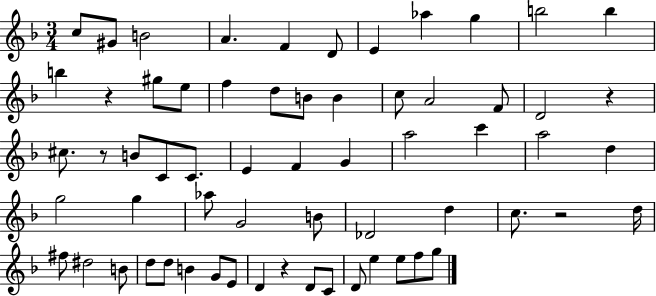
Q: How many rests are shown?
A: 5